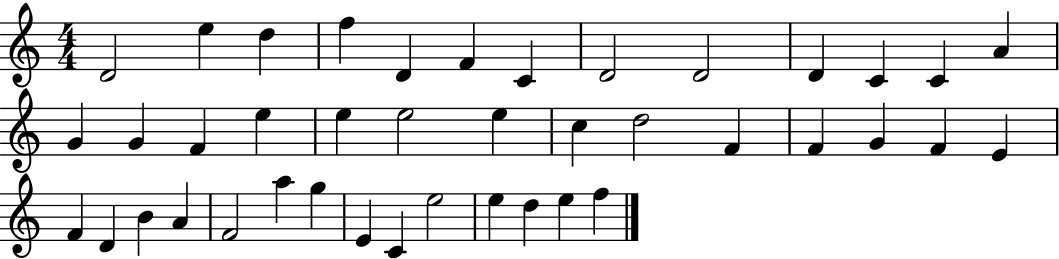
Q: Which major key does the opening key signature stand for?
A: C major